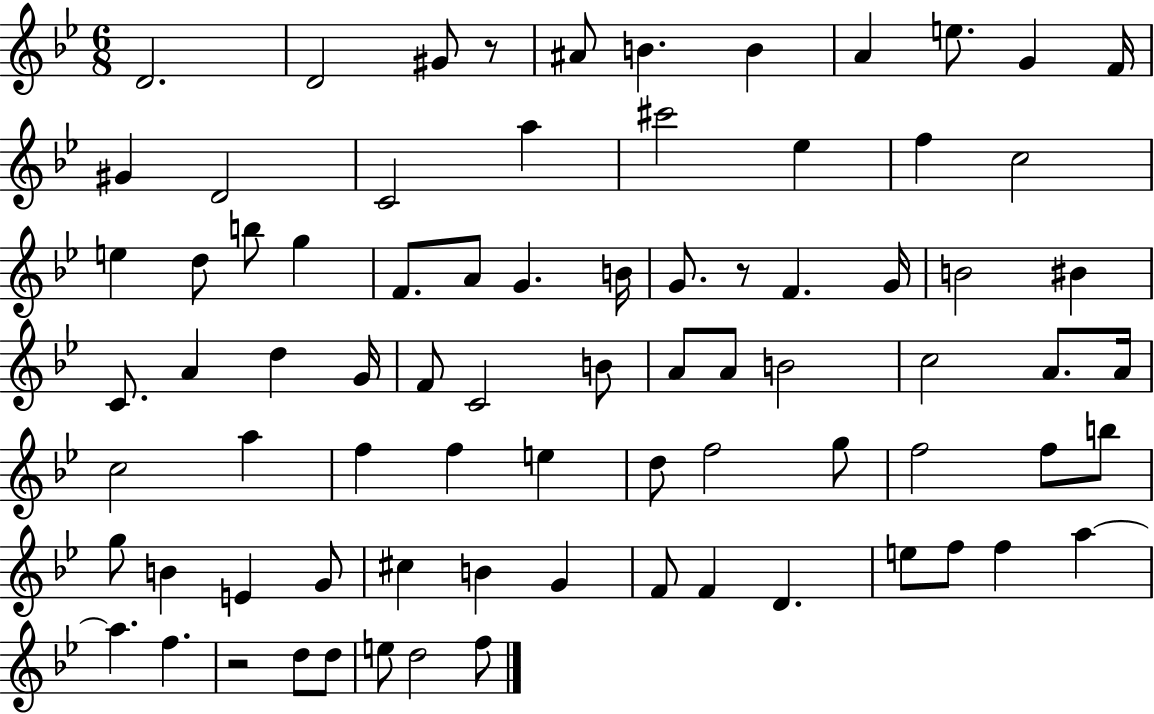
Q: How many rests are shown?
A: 3